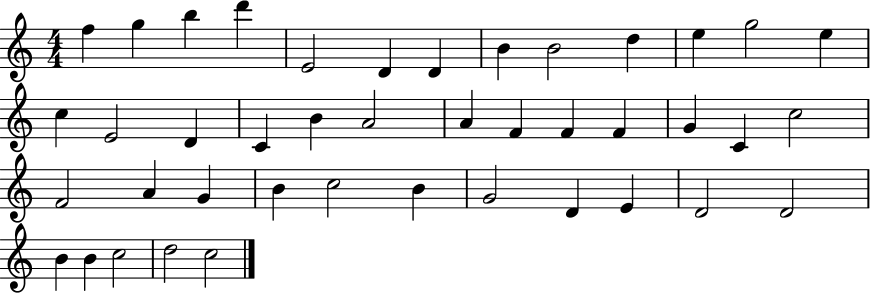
F5/q G5/q B5/q D6/q E4/h D4/q D4/q B4/q B4/h D5/q E5/q G5/h E5/q C5/q E4/h D4/q C4/q B4/q A4/h A4/q F4/q F4/q F4/q G4/q C4/q C5/h F4/h A4/q G4/q B4/q C5/h B4/q G4/h D4/q E4/q D4/h D4/h B4/q B4/q C5/h D5/h C5/h